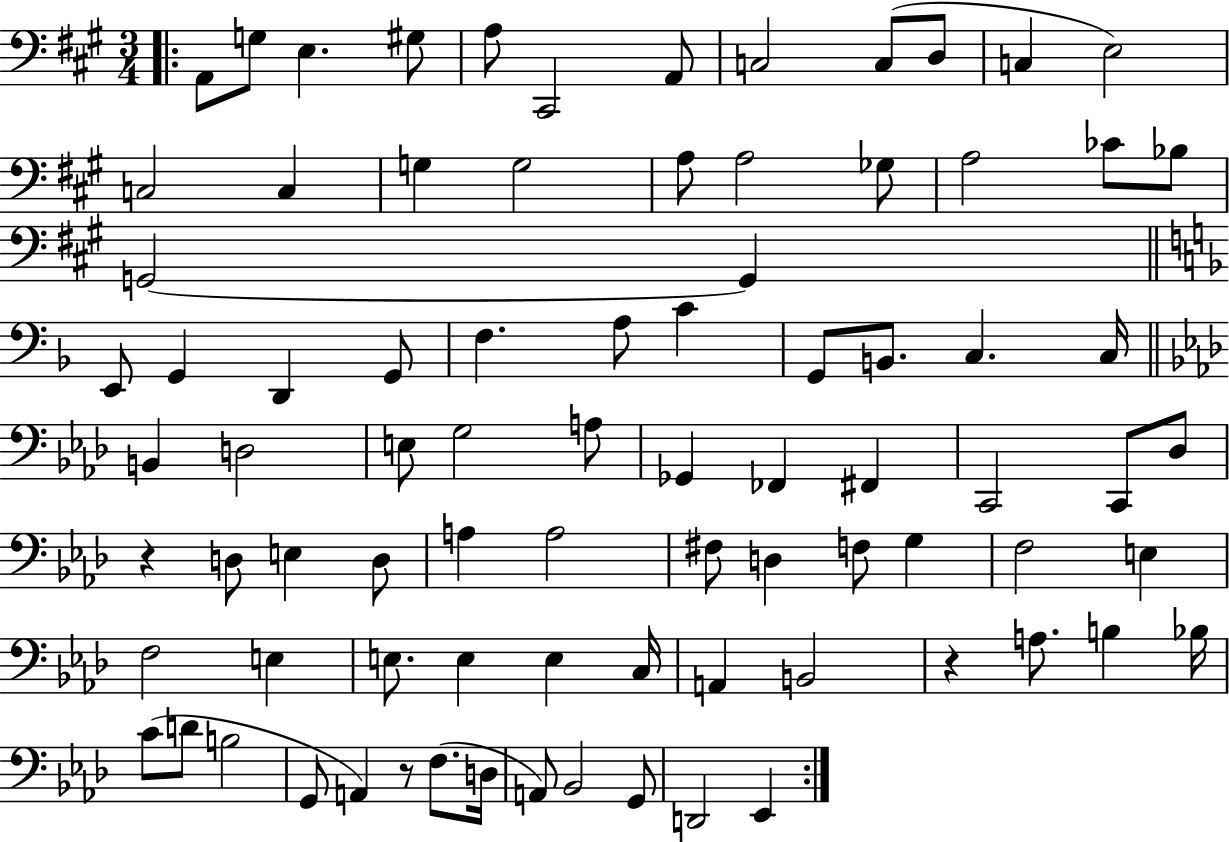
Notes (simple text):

A2/e G3/e E3/q. G#3/e A3/e C#2/h A2/e C3/h C3/e D3/e C3/q E3/h C3/h C3/q G3/q G3/h A3/e A3/h Gb3/e A3/h Cb4/e Bb3/e G2/h G2/q E2/e G2/q D2/q G2/e F3/q. A3/e C4/q G2/e B2/e. C3/q. C3/s B2/q D3/h E3/e G3/h A3/e Gb2/q Fb2/q F#2/q C2/h C2/e Db3/e R/q D3/e E3/q D3/e A3/q A3/h F#3/e D3/q F3/e G3/q F3/h E3/q F3/h E3/q E3/e. E3/q E3/q C3/s A2/q B2/h R/q A3/e. B3/q Bb3/s C4/e D4/e B3/h G2/e A2/q R/e F3/e. D3/s A2/e Bb2/h G2/e D2/h Eb2/q